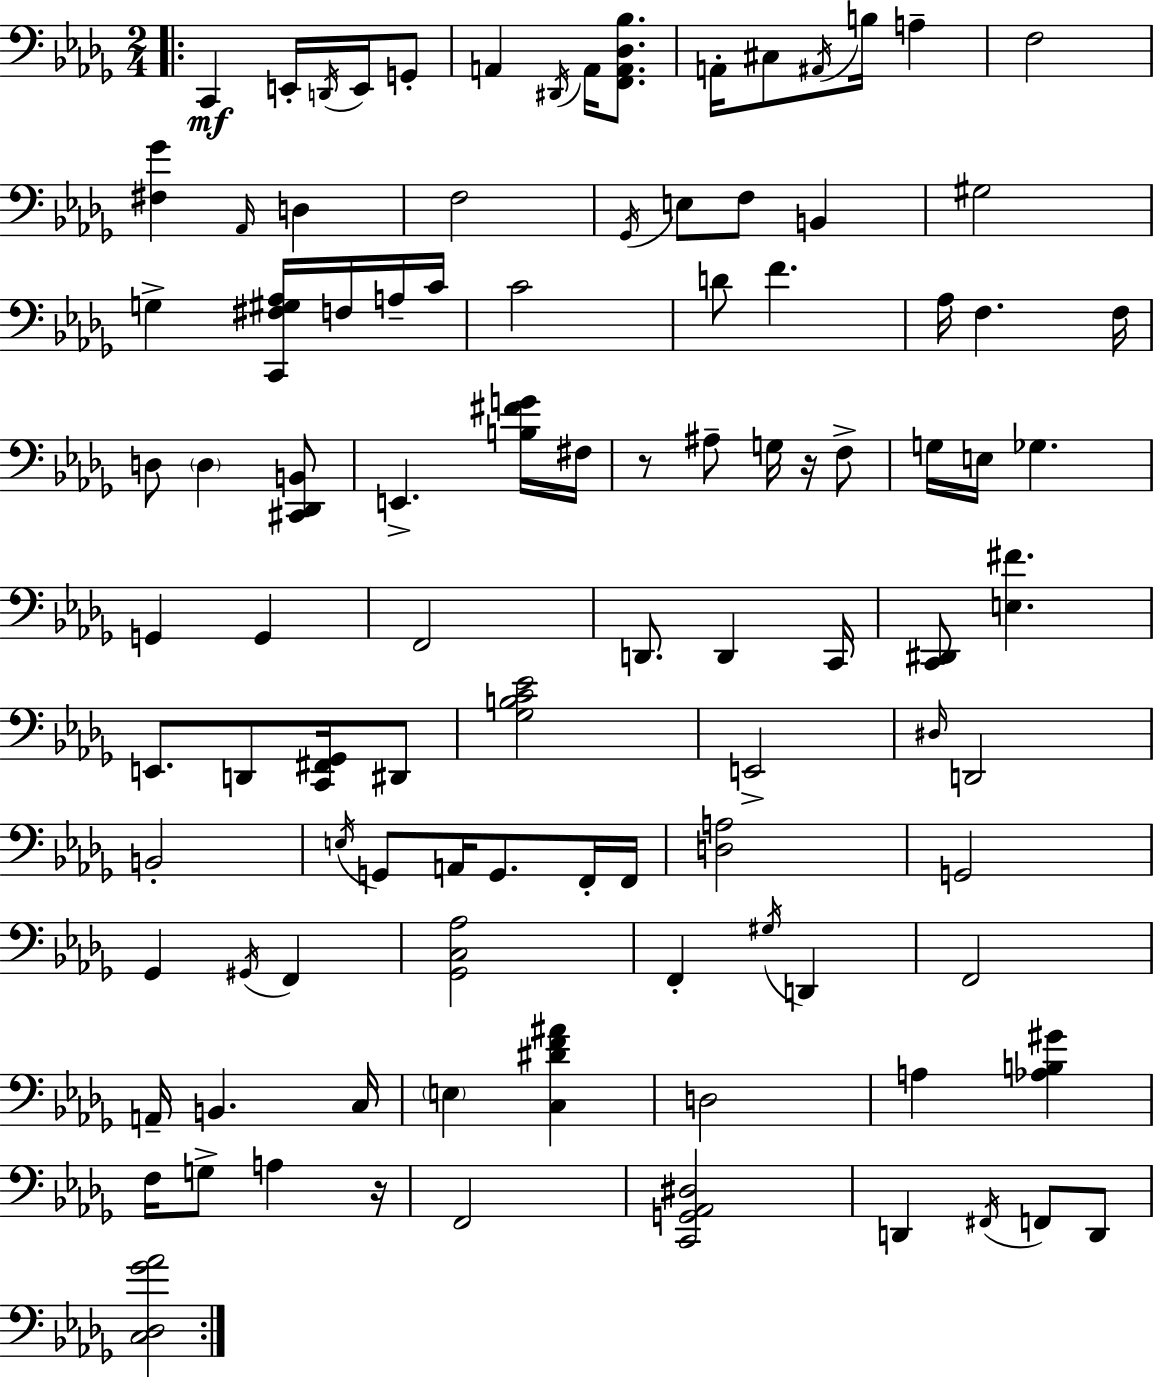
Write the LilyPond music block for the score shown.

{
  \clef bass
  \numericTimeSignature
  \time 2/4
  \key bes \minor
  \repeat volta 2 { \bar ".|:" c,4\mf e,16-. \acciaccatura { d,16 } e,16 g,8-. | a,4 \acciaccatura { dis,16 } a,16 <f, a, des bes>8. | a,16-. cis8 \acciaccatura { ais,16 } b16 a4-- | f2 | \break <fis ges'>4 \grace { aes,16 } d4 | f2 | \acciaccatura { ges,16 } e8 f8 b,4 | gis2 | \break g4-> <c, fis gis aes>16 f16 a16-- c'16 | c'2 | d'8 f'4. | aes16 f4. f16 | \break d8 \parenthesize d4 <cis, des, b,>8 | e,4.-> <b fis' g'>16 fis16 | r8 ais8-- g16 r16 f8-> | g16 e16 ges4. | \break g,4 g,4 | f,2 | d,8. d,4 c,16 | <c, dis,>8 <e fis'>4. | \break e,8. d,8 <c, fis, ges,>16 dis,8 | <ges b c' ees'>2 | e,2-> | \grace { dis16 } d,2 | \break b,2-. | \acciaccatura { e16 } g,8 a,16 g,8. f,16-. f,16 | <d a>2 | g,2 | \break ges,4 \acciaccatura { gis,16 } f,4 | <ges, c aes>2 | f,4-. \acciaccatura { gis16 } d,4 | f,2 | \break a,16-- b,4. c16 | \parenthesize e4 <c dis' f' ais'>4 | d2 | a4 <aes b gis'>4 | \break f16 g8-> a4 r16 | f,2 | <c, g, aes, dis>2 | d,4 \acciaccatura { fis,16 } f,8 d,8 | \break <c des ges' aes'>2 | }
}